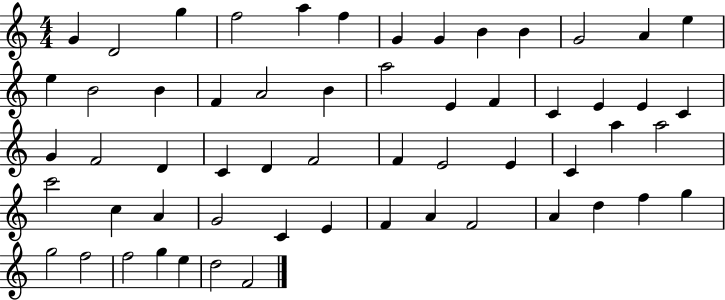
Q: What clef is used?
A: treble